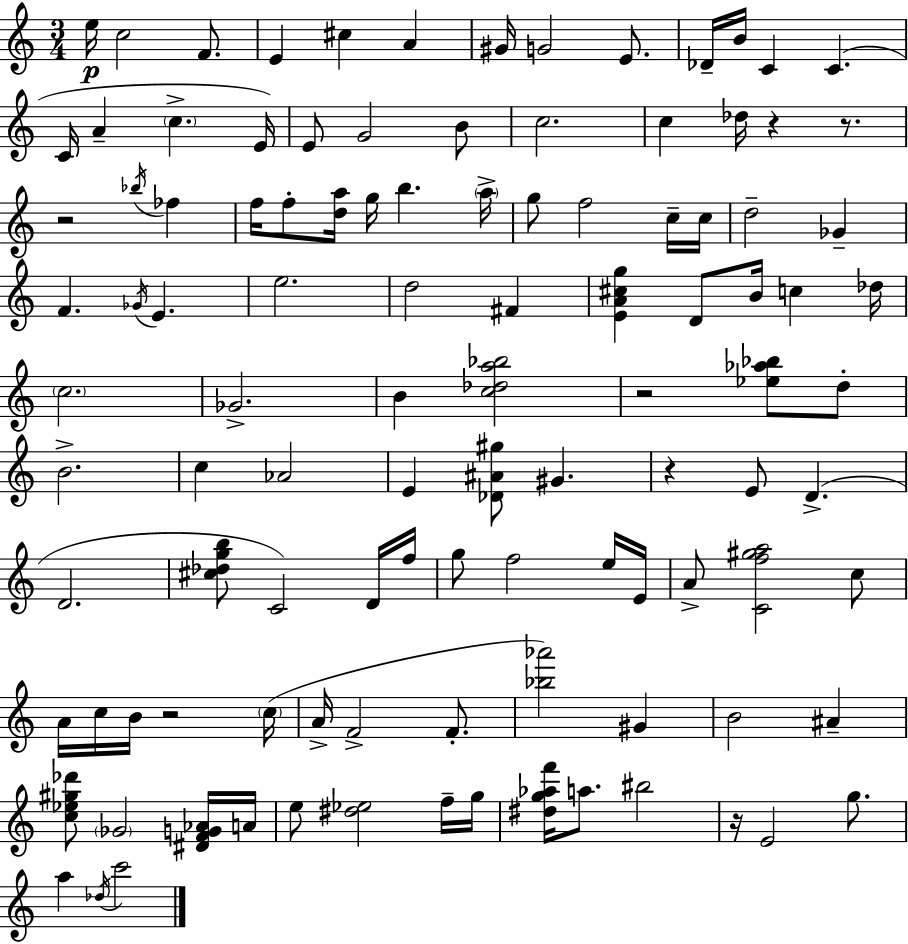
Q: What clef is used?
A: treble